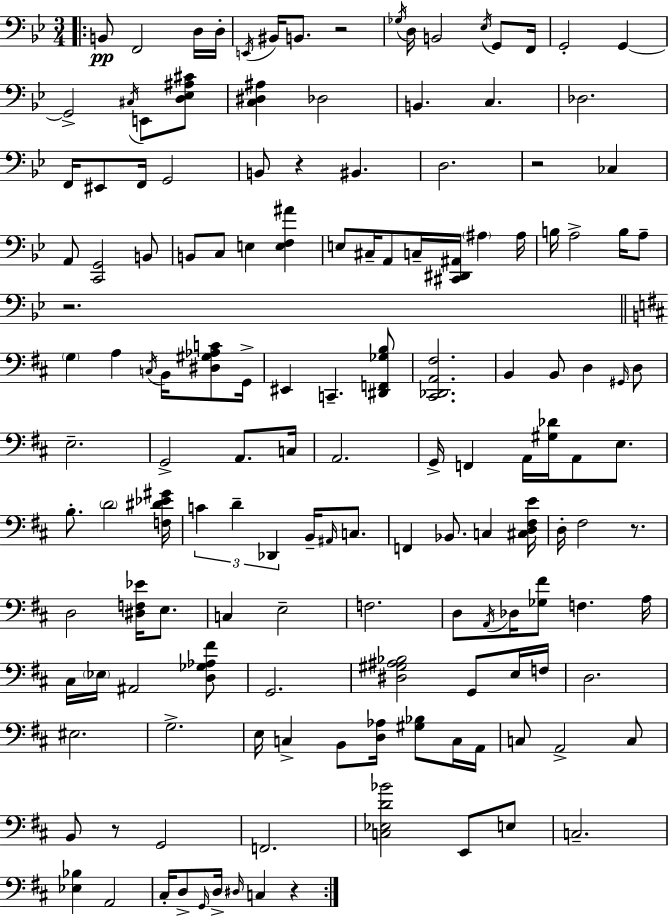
X:1
T:
M:3/4
L:1/8
K:Gm clef=bass
|: !pp!=B,, F,,4 D,/2 .D,/2 | {/=E,,/2} ^B,,/2 =B,,3/2 z4 | {/_G,/2} D,/2 =B,,4 {/E,/2} =G,, F,,/2 | .G,,4 G,,2- |
!accent!G,,4 {/^C,/2} =E,, [D,_E,^A,^C] | [C,^D,^A,]2 _D,4 | =B,,3 C,3 | _D,6 |
F,,/2 ^E,, F,,/2 G,,4 | =B,, z2 ^B,,3 | D,6 | z4 _C,2 |
A,, [C,,G,,]4 =B,, | =B,, C, =E,2 [=E,F,^A]2 | =E, !tenuto!^C,/2 A,, !tenuto!=C,/2 [^C,,^D,,^A,,]/2 ^A,2 ^A,/2 | =B,/2 !accent!A,4 =B,/2 !tenuto!A, |
z6 ||
K:D clef=bass
G,2 A,2 {/=C,/2} B,,/2 [^D,^G,_A,=C] !accent!=G,,/2 | ^E,,2 !tenuto!=C,,3 [^D,,=F,,_G,B,] | [C,,_D,,A,,F,]6 | B,,2 B,, D,2 {^G,,/2} D, |
!tenuto!E,6 | !accent!G,,4 A,,3/2 =C,/2 | A,,6 | !accent!G,,/2 =F,,2 A,,/2 [^G,_D]/2 A,, E,3/2 |
.B,3/2 D4 [=F,^D_E^G]/2 | (3=C2 !tenuto!D2 _D,,2 !tenuto!B,,/2 {^A,,/2} =C,3/2 | =F,,2 _B,,3/2 =C,2 [^C,D,^F,E]/2 | .D,/2 F,4 z3/2 |
D,4 [^D,=F,_E]/2 =E,3/2 | =C,2 !tenuto!E,4 | =F,6 | D, {/A,,/2} _D,/2 [_G,F] =F,3 A,/2 |
C,/2 _E,/2 ^A,,4 [D,_G,_A,F] | G,,6 | [^D,^G,^A,_B,]4 =G,, E,/2 =F,/2 | D,6 |
^E,6 | !accent!G,6 | E,/2 !accent!=C,2 B,, [D,_A,]/2 [^G,_B,] =C,/2 =A,,/2 | =C, !accent!A,,4 =C, |
B,, z G,,4 | =F,,6 | [=C,_E,D_B]4 =E,, =E, | !tenuto!=C,6 |
[_E,_B,]2 A,,4 | .C,/2 !accent!D, {G,,/2} !accent!D,/2 {^D,/2} =C,2 z2 :|